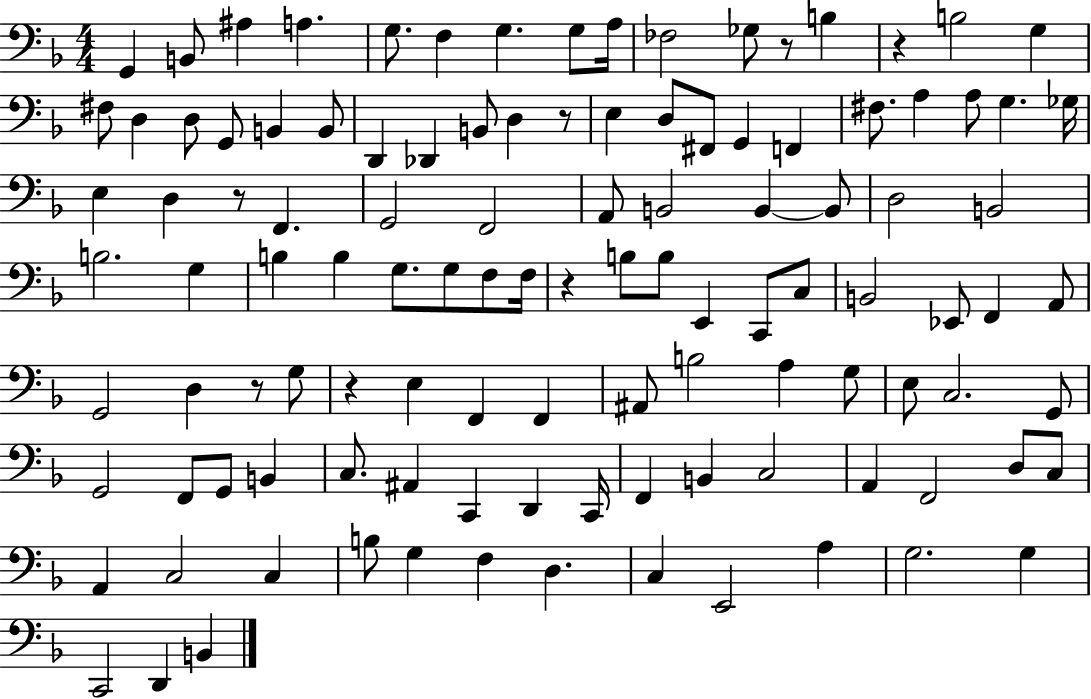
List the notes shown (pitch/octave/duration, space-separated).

G2/q B2/e A#3/q A3/q. G3/e. F3/q G3/q. G3/e A3/s Fb3/h Gb3/e R/e B3/q R/q B3/h G3/q F#3/e D3/q D3/e G2/e B2/q B2/e D2/q Db2/q B2/e D3/q R/e E3/q D3/e F#2/e G2/q F2/q F#3/e. A3/q A3/e G3/q. Gb3/s E3/q D3/q R/e F2/q. G2/h F2/h A2/e B2/h B2/q B2/e D3/h B2/h B3/h. G3/q B3/q B3/q G3/e. G3/e F3/e F3/s R/q B3/e B3/e E2/q C2/e C3/e B2/h Eb2/e F2/q A2/e G2/h D3/q R/e G3/e R/q E3/q F2/q F2/q A#2/e B3/h A3/q G3/e E3/e C3/h. G2/e G2/h F2/e G2/e B2/q C3/e. A#2/q C2/q D2/q C2/s F2/q B2/q C3/h A2/q F2/h D3/e C3/e A2/q C3/h C3/q B3/e G3/q F3/q D3/q. C3/q E2/h A3/q G3/h. G3/q C2/h D2/q B2/q